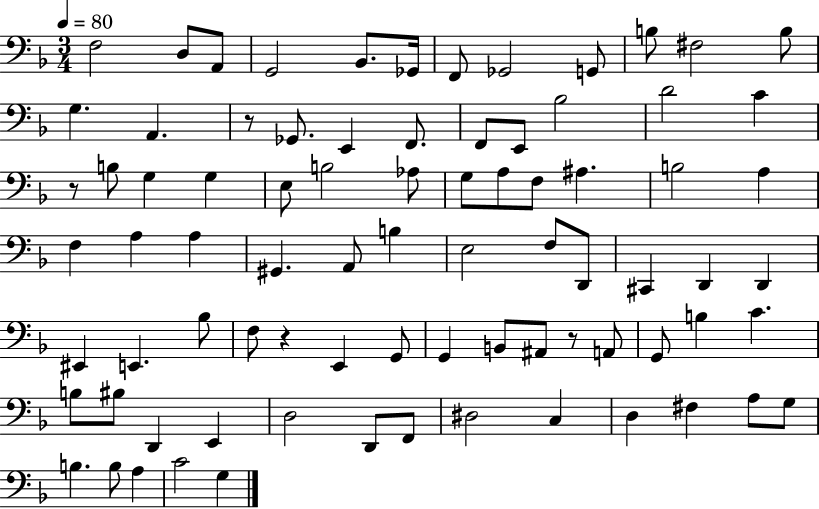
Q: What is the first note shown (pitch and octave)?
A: F3